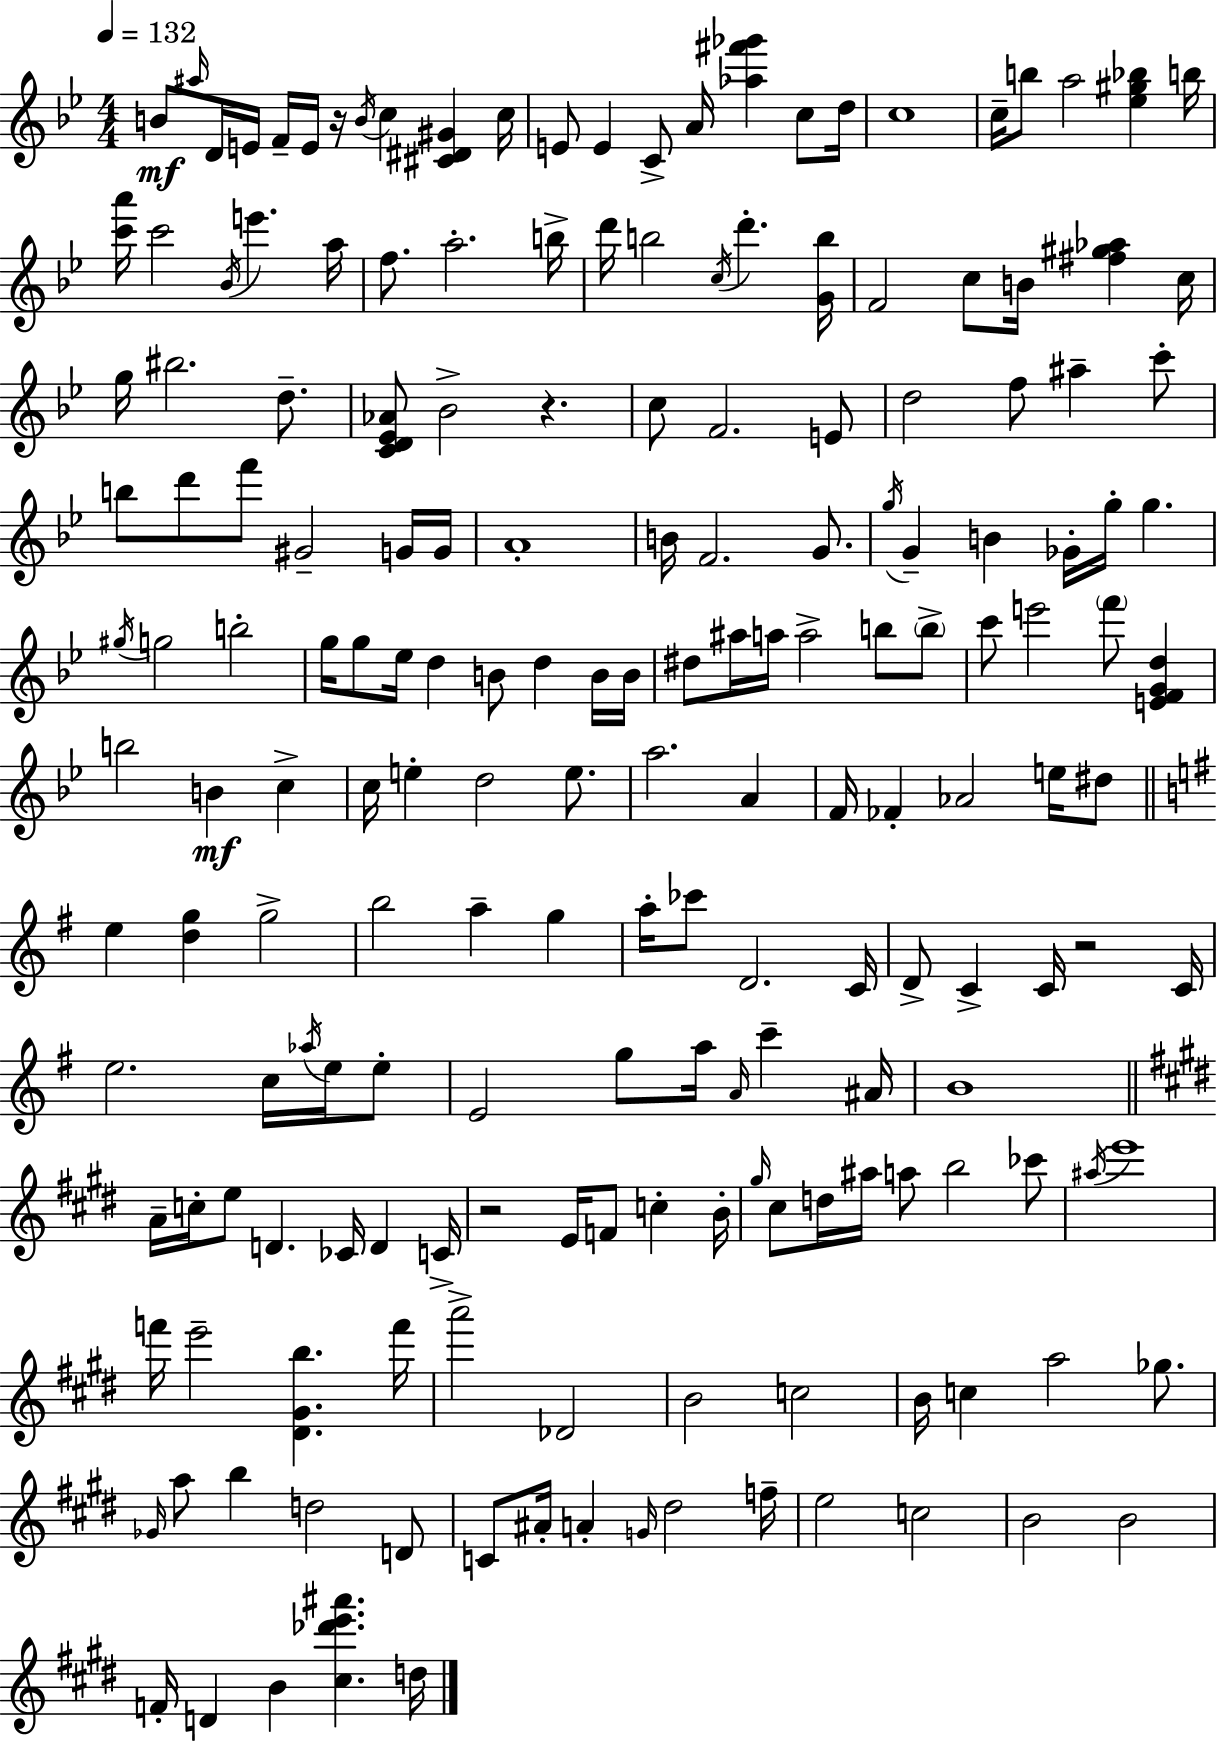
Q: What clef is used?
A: treble